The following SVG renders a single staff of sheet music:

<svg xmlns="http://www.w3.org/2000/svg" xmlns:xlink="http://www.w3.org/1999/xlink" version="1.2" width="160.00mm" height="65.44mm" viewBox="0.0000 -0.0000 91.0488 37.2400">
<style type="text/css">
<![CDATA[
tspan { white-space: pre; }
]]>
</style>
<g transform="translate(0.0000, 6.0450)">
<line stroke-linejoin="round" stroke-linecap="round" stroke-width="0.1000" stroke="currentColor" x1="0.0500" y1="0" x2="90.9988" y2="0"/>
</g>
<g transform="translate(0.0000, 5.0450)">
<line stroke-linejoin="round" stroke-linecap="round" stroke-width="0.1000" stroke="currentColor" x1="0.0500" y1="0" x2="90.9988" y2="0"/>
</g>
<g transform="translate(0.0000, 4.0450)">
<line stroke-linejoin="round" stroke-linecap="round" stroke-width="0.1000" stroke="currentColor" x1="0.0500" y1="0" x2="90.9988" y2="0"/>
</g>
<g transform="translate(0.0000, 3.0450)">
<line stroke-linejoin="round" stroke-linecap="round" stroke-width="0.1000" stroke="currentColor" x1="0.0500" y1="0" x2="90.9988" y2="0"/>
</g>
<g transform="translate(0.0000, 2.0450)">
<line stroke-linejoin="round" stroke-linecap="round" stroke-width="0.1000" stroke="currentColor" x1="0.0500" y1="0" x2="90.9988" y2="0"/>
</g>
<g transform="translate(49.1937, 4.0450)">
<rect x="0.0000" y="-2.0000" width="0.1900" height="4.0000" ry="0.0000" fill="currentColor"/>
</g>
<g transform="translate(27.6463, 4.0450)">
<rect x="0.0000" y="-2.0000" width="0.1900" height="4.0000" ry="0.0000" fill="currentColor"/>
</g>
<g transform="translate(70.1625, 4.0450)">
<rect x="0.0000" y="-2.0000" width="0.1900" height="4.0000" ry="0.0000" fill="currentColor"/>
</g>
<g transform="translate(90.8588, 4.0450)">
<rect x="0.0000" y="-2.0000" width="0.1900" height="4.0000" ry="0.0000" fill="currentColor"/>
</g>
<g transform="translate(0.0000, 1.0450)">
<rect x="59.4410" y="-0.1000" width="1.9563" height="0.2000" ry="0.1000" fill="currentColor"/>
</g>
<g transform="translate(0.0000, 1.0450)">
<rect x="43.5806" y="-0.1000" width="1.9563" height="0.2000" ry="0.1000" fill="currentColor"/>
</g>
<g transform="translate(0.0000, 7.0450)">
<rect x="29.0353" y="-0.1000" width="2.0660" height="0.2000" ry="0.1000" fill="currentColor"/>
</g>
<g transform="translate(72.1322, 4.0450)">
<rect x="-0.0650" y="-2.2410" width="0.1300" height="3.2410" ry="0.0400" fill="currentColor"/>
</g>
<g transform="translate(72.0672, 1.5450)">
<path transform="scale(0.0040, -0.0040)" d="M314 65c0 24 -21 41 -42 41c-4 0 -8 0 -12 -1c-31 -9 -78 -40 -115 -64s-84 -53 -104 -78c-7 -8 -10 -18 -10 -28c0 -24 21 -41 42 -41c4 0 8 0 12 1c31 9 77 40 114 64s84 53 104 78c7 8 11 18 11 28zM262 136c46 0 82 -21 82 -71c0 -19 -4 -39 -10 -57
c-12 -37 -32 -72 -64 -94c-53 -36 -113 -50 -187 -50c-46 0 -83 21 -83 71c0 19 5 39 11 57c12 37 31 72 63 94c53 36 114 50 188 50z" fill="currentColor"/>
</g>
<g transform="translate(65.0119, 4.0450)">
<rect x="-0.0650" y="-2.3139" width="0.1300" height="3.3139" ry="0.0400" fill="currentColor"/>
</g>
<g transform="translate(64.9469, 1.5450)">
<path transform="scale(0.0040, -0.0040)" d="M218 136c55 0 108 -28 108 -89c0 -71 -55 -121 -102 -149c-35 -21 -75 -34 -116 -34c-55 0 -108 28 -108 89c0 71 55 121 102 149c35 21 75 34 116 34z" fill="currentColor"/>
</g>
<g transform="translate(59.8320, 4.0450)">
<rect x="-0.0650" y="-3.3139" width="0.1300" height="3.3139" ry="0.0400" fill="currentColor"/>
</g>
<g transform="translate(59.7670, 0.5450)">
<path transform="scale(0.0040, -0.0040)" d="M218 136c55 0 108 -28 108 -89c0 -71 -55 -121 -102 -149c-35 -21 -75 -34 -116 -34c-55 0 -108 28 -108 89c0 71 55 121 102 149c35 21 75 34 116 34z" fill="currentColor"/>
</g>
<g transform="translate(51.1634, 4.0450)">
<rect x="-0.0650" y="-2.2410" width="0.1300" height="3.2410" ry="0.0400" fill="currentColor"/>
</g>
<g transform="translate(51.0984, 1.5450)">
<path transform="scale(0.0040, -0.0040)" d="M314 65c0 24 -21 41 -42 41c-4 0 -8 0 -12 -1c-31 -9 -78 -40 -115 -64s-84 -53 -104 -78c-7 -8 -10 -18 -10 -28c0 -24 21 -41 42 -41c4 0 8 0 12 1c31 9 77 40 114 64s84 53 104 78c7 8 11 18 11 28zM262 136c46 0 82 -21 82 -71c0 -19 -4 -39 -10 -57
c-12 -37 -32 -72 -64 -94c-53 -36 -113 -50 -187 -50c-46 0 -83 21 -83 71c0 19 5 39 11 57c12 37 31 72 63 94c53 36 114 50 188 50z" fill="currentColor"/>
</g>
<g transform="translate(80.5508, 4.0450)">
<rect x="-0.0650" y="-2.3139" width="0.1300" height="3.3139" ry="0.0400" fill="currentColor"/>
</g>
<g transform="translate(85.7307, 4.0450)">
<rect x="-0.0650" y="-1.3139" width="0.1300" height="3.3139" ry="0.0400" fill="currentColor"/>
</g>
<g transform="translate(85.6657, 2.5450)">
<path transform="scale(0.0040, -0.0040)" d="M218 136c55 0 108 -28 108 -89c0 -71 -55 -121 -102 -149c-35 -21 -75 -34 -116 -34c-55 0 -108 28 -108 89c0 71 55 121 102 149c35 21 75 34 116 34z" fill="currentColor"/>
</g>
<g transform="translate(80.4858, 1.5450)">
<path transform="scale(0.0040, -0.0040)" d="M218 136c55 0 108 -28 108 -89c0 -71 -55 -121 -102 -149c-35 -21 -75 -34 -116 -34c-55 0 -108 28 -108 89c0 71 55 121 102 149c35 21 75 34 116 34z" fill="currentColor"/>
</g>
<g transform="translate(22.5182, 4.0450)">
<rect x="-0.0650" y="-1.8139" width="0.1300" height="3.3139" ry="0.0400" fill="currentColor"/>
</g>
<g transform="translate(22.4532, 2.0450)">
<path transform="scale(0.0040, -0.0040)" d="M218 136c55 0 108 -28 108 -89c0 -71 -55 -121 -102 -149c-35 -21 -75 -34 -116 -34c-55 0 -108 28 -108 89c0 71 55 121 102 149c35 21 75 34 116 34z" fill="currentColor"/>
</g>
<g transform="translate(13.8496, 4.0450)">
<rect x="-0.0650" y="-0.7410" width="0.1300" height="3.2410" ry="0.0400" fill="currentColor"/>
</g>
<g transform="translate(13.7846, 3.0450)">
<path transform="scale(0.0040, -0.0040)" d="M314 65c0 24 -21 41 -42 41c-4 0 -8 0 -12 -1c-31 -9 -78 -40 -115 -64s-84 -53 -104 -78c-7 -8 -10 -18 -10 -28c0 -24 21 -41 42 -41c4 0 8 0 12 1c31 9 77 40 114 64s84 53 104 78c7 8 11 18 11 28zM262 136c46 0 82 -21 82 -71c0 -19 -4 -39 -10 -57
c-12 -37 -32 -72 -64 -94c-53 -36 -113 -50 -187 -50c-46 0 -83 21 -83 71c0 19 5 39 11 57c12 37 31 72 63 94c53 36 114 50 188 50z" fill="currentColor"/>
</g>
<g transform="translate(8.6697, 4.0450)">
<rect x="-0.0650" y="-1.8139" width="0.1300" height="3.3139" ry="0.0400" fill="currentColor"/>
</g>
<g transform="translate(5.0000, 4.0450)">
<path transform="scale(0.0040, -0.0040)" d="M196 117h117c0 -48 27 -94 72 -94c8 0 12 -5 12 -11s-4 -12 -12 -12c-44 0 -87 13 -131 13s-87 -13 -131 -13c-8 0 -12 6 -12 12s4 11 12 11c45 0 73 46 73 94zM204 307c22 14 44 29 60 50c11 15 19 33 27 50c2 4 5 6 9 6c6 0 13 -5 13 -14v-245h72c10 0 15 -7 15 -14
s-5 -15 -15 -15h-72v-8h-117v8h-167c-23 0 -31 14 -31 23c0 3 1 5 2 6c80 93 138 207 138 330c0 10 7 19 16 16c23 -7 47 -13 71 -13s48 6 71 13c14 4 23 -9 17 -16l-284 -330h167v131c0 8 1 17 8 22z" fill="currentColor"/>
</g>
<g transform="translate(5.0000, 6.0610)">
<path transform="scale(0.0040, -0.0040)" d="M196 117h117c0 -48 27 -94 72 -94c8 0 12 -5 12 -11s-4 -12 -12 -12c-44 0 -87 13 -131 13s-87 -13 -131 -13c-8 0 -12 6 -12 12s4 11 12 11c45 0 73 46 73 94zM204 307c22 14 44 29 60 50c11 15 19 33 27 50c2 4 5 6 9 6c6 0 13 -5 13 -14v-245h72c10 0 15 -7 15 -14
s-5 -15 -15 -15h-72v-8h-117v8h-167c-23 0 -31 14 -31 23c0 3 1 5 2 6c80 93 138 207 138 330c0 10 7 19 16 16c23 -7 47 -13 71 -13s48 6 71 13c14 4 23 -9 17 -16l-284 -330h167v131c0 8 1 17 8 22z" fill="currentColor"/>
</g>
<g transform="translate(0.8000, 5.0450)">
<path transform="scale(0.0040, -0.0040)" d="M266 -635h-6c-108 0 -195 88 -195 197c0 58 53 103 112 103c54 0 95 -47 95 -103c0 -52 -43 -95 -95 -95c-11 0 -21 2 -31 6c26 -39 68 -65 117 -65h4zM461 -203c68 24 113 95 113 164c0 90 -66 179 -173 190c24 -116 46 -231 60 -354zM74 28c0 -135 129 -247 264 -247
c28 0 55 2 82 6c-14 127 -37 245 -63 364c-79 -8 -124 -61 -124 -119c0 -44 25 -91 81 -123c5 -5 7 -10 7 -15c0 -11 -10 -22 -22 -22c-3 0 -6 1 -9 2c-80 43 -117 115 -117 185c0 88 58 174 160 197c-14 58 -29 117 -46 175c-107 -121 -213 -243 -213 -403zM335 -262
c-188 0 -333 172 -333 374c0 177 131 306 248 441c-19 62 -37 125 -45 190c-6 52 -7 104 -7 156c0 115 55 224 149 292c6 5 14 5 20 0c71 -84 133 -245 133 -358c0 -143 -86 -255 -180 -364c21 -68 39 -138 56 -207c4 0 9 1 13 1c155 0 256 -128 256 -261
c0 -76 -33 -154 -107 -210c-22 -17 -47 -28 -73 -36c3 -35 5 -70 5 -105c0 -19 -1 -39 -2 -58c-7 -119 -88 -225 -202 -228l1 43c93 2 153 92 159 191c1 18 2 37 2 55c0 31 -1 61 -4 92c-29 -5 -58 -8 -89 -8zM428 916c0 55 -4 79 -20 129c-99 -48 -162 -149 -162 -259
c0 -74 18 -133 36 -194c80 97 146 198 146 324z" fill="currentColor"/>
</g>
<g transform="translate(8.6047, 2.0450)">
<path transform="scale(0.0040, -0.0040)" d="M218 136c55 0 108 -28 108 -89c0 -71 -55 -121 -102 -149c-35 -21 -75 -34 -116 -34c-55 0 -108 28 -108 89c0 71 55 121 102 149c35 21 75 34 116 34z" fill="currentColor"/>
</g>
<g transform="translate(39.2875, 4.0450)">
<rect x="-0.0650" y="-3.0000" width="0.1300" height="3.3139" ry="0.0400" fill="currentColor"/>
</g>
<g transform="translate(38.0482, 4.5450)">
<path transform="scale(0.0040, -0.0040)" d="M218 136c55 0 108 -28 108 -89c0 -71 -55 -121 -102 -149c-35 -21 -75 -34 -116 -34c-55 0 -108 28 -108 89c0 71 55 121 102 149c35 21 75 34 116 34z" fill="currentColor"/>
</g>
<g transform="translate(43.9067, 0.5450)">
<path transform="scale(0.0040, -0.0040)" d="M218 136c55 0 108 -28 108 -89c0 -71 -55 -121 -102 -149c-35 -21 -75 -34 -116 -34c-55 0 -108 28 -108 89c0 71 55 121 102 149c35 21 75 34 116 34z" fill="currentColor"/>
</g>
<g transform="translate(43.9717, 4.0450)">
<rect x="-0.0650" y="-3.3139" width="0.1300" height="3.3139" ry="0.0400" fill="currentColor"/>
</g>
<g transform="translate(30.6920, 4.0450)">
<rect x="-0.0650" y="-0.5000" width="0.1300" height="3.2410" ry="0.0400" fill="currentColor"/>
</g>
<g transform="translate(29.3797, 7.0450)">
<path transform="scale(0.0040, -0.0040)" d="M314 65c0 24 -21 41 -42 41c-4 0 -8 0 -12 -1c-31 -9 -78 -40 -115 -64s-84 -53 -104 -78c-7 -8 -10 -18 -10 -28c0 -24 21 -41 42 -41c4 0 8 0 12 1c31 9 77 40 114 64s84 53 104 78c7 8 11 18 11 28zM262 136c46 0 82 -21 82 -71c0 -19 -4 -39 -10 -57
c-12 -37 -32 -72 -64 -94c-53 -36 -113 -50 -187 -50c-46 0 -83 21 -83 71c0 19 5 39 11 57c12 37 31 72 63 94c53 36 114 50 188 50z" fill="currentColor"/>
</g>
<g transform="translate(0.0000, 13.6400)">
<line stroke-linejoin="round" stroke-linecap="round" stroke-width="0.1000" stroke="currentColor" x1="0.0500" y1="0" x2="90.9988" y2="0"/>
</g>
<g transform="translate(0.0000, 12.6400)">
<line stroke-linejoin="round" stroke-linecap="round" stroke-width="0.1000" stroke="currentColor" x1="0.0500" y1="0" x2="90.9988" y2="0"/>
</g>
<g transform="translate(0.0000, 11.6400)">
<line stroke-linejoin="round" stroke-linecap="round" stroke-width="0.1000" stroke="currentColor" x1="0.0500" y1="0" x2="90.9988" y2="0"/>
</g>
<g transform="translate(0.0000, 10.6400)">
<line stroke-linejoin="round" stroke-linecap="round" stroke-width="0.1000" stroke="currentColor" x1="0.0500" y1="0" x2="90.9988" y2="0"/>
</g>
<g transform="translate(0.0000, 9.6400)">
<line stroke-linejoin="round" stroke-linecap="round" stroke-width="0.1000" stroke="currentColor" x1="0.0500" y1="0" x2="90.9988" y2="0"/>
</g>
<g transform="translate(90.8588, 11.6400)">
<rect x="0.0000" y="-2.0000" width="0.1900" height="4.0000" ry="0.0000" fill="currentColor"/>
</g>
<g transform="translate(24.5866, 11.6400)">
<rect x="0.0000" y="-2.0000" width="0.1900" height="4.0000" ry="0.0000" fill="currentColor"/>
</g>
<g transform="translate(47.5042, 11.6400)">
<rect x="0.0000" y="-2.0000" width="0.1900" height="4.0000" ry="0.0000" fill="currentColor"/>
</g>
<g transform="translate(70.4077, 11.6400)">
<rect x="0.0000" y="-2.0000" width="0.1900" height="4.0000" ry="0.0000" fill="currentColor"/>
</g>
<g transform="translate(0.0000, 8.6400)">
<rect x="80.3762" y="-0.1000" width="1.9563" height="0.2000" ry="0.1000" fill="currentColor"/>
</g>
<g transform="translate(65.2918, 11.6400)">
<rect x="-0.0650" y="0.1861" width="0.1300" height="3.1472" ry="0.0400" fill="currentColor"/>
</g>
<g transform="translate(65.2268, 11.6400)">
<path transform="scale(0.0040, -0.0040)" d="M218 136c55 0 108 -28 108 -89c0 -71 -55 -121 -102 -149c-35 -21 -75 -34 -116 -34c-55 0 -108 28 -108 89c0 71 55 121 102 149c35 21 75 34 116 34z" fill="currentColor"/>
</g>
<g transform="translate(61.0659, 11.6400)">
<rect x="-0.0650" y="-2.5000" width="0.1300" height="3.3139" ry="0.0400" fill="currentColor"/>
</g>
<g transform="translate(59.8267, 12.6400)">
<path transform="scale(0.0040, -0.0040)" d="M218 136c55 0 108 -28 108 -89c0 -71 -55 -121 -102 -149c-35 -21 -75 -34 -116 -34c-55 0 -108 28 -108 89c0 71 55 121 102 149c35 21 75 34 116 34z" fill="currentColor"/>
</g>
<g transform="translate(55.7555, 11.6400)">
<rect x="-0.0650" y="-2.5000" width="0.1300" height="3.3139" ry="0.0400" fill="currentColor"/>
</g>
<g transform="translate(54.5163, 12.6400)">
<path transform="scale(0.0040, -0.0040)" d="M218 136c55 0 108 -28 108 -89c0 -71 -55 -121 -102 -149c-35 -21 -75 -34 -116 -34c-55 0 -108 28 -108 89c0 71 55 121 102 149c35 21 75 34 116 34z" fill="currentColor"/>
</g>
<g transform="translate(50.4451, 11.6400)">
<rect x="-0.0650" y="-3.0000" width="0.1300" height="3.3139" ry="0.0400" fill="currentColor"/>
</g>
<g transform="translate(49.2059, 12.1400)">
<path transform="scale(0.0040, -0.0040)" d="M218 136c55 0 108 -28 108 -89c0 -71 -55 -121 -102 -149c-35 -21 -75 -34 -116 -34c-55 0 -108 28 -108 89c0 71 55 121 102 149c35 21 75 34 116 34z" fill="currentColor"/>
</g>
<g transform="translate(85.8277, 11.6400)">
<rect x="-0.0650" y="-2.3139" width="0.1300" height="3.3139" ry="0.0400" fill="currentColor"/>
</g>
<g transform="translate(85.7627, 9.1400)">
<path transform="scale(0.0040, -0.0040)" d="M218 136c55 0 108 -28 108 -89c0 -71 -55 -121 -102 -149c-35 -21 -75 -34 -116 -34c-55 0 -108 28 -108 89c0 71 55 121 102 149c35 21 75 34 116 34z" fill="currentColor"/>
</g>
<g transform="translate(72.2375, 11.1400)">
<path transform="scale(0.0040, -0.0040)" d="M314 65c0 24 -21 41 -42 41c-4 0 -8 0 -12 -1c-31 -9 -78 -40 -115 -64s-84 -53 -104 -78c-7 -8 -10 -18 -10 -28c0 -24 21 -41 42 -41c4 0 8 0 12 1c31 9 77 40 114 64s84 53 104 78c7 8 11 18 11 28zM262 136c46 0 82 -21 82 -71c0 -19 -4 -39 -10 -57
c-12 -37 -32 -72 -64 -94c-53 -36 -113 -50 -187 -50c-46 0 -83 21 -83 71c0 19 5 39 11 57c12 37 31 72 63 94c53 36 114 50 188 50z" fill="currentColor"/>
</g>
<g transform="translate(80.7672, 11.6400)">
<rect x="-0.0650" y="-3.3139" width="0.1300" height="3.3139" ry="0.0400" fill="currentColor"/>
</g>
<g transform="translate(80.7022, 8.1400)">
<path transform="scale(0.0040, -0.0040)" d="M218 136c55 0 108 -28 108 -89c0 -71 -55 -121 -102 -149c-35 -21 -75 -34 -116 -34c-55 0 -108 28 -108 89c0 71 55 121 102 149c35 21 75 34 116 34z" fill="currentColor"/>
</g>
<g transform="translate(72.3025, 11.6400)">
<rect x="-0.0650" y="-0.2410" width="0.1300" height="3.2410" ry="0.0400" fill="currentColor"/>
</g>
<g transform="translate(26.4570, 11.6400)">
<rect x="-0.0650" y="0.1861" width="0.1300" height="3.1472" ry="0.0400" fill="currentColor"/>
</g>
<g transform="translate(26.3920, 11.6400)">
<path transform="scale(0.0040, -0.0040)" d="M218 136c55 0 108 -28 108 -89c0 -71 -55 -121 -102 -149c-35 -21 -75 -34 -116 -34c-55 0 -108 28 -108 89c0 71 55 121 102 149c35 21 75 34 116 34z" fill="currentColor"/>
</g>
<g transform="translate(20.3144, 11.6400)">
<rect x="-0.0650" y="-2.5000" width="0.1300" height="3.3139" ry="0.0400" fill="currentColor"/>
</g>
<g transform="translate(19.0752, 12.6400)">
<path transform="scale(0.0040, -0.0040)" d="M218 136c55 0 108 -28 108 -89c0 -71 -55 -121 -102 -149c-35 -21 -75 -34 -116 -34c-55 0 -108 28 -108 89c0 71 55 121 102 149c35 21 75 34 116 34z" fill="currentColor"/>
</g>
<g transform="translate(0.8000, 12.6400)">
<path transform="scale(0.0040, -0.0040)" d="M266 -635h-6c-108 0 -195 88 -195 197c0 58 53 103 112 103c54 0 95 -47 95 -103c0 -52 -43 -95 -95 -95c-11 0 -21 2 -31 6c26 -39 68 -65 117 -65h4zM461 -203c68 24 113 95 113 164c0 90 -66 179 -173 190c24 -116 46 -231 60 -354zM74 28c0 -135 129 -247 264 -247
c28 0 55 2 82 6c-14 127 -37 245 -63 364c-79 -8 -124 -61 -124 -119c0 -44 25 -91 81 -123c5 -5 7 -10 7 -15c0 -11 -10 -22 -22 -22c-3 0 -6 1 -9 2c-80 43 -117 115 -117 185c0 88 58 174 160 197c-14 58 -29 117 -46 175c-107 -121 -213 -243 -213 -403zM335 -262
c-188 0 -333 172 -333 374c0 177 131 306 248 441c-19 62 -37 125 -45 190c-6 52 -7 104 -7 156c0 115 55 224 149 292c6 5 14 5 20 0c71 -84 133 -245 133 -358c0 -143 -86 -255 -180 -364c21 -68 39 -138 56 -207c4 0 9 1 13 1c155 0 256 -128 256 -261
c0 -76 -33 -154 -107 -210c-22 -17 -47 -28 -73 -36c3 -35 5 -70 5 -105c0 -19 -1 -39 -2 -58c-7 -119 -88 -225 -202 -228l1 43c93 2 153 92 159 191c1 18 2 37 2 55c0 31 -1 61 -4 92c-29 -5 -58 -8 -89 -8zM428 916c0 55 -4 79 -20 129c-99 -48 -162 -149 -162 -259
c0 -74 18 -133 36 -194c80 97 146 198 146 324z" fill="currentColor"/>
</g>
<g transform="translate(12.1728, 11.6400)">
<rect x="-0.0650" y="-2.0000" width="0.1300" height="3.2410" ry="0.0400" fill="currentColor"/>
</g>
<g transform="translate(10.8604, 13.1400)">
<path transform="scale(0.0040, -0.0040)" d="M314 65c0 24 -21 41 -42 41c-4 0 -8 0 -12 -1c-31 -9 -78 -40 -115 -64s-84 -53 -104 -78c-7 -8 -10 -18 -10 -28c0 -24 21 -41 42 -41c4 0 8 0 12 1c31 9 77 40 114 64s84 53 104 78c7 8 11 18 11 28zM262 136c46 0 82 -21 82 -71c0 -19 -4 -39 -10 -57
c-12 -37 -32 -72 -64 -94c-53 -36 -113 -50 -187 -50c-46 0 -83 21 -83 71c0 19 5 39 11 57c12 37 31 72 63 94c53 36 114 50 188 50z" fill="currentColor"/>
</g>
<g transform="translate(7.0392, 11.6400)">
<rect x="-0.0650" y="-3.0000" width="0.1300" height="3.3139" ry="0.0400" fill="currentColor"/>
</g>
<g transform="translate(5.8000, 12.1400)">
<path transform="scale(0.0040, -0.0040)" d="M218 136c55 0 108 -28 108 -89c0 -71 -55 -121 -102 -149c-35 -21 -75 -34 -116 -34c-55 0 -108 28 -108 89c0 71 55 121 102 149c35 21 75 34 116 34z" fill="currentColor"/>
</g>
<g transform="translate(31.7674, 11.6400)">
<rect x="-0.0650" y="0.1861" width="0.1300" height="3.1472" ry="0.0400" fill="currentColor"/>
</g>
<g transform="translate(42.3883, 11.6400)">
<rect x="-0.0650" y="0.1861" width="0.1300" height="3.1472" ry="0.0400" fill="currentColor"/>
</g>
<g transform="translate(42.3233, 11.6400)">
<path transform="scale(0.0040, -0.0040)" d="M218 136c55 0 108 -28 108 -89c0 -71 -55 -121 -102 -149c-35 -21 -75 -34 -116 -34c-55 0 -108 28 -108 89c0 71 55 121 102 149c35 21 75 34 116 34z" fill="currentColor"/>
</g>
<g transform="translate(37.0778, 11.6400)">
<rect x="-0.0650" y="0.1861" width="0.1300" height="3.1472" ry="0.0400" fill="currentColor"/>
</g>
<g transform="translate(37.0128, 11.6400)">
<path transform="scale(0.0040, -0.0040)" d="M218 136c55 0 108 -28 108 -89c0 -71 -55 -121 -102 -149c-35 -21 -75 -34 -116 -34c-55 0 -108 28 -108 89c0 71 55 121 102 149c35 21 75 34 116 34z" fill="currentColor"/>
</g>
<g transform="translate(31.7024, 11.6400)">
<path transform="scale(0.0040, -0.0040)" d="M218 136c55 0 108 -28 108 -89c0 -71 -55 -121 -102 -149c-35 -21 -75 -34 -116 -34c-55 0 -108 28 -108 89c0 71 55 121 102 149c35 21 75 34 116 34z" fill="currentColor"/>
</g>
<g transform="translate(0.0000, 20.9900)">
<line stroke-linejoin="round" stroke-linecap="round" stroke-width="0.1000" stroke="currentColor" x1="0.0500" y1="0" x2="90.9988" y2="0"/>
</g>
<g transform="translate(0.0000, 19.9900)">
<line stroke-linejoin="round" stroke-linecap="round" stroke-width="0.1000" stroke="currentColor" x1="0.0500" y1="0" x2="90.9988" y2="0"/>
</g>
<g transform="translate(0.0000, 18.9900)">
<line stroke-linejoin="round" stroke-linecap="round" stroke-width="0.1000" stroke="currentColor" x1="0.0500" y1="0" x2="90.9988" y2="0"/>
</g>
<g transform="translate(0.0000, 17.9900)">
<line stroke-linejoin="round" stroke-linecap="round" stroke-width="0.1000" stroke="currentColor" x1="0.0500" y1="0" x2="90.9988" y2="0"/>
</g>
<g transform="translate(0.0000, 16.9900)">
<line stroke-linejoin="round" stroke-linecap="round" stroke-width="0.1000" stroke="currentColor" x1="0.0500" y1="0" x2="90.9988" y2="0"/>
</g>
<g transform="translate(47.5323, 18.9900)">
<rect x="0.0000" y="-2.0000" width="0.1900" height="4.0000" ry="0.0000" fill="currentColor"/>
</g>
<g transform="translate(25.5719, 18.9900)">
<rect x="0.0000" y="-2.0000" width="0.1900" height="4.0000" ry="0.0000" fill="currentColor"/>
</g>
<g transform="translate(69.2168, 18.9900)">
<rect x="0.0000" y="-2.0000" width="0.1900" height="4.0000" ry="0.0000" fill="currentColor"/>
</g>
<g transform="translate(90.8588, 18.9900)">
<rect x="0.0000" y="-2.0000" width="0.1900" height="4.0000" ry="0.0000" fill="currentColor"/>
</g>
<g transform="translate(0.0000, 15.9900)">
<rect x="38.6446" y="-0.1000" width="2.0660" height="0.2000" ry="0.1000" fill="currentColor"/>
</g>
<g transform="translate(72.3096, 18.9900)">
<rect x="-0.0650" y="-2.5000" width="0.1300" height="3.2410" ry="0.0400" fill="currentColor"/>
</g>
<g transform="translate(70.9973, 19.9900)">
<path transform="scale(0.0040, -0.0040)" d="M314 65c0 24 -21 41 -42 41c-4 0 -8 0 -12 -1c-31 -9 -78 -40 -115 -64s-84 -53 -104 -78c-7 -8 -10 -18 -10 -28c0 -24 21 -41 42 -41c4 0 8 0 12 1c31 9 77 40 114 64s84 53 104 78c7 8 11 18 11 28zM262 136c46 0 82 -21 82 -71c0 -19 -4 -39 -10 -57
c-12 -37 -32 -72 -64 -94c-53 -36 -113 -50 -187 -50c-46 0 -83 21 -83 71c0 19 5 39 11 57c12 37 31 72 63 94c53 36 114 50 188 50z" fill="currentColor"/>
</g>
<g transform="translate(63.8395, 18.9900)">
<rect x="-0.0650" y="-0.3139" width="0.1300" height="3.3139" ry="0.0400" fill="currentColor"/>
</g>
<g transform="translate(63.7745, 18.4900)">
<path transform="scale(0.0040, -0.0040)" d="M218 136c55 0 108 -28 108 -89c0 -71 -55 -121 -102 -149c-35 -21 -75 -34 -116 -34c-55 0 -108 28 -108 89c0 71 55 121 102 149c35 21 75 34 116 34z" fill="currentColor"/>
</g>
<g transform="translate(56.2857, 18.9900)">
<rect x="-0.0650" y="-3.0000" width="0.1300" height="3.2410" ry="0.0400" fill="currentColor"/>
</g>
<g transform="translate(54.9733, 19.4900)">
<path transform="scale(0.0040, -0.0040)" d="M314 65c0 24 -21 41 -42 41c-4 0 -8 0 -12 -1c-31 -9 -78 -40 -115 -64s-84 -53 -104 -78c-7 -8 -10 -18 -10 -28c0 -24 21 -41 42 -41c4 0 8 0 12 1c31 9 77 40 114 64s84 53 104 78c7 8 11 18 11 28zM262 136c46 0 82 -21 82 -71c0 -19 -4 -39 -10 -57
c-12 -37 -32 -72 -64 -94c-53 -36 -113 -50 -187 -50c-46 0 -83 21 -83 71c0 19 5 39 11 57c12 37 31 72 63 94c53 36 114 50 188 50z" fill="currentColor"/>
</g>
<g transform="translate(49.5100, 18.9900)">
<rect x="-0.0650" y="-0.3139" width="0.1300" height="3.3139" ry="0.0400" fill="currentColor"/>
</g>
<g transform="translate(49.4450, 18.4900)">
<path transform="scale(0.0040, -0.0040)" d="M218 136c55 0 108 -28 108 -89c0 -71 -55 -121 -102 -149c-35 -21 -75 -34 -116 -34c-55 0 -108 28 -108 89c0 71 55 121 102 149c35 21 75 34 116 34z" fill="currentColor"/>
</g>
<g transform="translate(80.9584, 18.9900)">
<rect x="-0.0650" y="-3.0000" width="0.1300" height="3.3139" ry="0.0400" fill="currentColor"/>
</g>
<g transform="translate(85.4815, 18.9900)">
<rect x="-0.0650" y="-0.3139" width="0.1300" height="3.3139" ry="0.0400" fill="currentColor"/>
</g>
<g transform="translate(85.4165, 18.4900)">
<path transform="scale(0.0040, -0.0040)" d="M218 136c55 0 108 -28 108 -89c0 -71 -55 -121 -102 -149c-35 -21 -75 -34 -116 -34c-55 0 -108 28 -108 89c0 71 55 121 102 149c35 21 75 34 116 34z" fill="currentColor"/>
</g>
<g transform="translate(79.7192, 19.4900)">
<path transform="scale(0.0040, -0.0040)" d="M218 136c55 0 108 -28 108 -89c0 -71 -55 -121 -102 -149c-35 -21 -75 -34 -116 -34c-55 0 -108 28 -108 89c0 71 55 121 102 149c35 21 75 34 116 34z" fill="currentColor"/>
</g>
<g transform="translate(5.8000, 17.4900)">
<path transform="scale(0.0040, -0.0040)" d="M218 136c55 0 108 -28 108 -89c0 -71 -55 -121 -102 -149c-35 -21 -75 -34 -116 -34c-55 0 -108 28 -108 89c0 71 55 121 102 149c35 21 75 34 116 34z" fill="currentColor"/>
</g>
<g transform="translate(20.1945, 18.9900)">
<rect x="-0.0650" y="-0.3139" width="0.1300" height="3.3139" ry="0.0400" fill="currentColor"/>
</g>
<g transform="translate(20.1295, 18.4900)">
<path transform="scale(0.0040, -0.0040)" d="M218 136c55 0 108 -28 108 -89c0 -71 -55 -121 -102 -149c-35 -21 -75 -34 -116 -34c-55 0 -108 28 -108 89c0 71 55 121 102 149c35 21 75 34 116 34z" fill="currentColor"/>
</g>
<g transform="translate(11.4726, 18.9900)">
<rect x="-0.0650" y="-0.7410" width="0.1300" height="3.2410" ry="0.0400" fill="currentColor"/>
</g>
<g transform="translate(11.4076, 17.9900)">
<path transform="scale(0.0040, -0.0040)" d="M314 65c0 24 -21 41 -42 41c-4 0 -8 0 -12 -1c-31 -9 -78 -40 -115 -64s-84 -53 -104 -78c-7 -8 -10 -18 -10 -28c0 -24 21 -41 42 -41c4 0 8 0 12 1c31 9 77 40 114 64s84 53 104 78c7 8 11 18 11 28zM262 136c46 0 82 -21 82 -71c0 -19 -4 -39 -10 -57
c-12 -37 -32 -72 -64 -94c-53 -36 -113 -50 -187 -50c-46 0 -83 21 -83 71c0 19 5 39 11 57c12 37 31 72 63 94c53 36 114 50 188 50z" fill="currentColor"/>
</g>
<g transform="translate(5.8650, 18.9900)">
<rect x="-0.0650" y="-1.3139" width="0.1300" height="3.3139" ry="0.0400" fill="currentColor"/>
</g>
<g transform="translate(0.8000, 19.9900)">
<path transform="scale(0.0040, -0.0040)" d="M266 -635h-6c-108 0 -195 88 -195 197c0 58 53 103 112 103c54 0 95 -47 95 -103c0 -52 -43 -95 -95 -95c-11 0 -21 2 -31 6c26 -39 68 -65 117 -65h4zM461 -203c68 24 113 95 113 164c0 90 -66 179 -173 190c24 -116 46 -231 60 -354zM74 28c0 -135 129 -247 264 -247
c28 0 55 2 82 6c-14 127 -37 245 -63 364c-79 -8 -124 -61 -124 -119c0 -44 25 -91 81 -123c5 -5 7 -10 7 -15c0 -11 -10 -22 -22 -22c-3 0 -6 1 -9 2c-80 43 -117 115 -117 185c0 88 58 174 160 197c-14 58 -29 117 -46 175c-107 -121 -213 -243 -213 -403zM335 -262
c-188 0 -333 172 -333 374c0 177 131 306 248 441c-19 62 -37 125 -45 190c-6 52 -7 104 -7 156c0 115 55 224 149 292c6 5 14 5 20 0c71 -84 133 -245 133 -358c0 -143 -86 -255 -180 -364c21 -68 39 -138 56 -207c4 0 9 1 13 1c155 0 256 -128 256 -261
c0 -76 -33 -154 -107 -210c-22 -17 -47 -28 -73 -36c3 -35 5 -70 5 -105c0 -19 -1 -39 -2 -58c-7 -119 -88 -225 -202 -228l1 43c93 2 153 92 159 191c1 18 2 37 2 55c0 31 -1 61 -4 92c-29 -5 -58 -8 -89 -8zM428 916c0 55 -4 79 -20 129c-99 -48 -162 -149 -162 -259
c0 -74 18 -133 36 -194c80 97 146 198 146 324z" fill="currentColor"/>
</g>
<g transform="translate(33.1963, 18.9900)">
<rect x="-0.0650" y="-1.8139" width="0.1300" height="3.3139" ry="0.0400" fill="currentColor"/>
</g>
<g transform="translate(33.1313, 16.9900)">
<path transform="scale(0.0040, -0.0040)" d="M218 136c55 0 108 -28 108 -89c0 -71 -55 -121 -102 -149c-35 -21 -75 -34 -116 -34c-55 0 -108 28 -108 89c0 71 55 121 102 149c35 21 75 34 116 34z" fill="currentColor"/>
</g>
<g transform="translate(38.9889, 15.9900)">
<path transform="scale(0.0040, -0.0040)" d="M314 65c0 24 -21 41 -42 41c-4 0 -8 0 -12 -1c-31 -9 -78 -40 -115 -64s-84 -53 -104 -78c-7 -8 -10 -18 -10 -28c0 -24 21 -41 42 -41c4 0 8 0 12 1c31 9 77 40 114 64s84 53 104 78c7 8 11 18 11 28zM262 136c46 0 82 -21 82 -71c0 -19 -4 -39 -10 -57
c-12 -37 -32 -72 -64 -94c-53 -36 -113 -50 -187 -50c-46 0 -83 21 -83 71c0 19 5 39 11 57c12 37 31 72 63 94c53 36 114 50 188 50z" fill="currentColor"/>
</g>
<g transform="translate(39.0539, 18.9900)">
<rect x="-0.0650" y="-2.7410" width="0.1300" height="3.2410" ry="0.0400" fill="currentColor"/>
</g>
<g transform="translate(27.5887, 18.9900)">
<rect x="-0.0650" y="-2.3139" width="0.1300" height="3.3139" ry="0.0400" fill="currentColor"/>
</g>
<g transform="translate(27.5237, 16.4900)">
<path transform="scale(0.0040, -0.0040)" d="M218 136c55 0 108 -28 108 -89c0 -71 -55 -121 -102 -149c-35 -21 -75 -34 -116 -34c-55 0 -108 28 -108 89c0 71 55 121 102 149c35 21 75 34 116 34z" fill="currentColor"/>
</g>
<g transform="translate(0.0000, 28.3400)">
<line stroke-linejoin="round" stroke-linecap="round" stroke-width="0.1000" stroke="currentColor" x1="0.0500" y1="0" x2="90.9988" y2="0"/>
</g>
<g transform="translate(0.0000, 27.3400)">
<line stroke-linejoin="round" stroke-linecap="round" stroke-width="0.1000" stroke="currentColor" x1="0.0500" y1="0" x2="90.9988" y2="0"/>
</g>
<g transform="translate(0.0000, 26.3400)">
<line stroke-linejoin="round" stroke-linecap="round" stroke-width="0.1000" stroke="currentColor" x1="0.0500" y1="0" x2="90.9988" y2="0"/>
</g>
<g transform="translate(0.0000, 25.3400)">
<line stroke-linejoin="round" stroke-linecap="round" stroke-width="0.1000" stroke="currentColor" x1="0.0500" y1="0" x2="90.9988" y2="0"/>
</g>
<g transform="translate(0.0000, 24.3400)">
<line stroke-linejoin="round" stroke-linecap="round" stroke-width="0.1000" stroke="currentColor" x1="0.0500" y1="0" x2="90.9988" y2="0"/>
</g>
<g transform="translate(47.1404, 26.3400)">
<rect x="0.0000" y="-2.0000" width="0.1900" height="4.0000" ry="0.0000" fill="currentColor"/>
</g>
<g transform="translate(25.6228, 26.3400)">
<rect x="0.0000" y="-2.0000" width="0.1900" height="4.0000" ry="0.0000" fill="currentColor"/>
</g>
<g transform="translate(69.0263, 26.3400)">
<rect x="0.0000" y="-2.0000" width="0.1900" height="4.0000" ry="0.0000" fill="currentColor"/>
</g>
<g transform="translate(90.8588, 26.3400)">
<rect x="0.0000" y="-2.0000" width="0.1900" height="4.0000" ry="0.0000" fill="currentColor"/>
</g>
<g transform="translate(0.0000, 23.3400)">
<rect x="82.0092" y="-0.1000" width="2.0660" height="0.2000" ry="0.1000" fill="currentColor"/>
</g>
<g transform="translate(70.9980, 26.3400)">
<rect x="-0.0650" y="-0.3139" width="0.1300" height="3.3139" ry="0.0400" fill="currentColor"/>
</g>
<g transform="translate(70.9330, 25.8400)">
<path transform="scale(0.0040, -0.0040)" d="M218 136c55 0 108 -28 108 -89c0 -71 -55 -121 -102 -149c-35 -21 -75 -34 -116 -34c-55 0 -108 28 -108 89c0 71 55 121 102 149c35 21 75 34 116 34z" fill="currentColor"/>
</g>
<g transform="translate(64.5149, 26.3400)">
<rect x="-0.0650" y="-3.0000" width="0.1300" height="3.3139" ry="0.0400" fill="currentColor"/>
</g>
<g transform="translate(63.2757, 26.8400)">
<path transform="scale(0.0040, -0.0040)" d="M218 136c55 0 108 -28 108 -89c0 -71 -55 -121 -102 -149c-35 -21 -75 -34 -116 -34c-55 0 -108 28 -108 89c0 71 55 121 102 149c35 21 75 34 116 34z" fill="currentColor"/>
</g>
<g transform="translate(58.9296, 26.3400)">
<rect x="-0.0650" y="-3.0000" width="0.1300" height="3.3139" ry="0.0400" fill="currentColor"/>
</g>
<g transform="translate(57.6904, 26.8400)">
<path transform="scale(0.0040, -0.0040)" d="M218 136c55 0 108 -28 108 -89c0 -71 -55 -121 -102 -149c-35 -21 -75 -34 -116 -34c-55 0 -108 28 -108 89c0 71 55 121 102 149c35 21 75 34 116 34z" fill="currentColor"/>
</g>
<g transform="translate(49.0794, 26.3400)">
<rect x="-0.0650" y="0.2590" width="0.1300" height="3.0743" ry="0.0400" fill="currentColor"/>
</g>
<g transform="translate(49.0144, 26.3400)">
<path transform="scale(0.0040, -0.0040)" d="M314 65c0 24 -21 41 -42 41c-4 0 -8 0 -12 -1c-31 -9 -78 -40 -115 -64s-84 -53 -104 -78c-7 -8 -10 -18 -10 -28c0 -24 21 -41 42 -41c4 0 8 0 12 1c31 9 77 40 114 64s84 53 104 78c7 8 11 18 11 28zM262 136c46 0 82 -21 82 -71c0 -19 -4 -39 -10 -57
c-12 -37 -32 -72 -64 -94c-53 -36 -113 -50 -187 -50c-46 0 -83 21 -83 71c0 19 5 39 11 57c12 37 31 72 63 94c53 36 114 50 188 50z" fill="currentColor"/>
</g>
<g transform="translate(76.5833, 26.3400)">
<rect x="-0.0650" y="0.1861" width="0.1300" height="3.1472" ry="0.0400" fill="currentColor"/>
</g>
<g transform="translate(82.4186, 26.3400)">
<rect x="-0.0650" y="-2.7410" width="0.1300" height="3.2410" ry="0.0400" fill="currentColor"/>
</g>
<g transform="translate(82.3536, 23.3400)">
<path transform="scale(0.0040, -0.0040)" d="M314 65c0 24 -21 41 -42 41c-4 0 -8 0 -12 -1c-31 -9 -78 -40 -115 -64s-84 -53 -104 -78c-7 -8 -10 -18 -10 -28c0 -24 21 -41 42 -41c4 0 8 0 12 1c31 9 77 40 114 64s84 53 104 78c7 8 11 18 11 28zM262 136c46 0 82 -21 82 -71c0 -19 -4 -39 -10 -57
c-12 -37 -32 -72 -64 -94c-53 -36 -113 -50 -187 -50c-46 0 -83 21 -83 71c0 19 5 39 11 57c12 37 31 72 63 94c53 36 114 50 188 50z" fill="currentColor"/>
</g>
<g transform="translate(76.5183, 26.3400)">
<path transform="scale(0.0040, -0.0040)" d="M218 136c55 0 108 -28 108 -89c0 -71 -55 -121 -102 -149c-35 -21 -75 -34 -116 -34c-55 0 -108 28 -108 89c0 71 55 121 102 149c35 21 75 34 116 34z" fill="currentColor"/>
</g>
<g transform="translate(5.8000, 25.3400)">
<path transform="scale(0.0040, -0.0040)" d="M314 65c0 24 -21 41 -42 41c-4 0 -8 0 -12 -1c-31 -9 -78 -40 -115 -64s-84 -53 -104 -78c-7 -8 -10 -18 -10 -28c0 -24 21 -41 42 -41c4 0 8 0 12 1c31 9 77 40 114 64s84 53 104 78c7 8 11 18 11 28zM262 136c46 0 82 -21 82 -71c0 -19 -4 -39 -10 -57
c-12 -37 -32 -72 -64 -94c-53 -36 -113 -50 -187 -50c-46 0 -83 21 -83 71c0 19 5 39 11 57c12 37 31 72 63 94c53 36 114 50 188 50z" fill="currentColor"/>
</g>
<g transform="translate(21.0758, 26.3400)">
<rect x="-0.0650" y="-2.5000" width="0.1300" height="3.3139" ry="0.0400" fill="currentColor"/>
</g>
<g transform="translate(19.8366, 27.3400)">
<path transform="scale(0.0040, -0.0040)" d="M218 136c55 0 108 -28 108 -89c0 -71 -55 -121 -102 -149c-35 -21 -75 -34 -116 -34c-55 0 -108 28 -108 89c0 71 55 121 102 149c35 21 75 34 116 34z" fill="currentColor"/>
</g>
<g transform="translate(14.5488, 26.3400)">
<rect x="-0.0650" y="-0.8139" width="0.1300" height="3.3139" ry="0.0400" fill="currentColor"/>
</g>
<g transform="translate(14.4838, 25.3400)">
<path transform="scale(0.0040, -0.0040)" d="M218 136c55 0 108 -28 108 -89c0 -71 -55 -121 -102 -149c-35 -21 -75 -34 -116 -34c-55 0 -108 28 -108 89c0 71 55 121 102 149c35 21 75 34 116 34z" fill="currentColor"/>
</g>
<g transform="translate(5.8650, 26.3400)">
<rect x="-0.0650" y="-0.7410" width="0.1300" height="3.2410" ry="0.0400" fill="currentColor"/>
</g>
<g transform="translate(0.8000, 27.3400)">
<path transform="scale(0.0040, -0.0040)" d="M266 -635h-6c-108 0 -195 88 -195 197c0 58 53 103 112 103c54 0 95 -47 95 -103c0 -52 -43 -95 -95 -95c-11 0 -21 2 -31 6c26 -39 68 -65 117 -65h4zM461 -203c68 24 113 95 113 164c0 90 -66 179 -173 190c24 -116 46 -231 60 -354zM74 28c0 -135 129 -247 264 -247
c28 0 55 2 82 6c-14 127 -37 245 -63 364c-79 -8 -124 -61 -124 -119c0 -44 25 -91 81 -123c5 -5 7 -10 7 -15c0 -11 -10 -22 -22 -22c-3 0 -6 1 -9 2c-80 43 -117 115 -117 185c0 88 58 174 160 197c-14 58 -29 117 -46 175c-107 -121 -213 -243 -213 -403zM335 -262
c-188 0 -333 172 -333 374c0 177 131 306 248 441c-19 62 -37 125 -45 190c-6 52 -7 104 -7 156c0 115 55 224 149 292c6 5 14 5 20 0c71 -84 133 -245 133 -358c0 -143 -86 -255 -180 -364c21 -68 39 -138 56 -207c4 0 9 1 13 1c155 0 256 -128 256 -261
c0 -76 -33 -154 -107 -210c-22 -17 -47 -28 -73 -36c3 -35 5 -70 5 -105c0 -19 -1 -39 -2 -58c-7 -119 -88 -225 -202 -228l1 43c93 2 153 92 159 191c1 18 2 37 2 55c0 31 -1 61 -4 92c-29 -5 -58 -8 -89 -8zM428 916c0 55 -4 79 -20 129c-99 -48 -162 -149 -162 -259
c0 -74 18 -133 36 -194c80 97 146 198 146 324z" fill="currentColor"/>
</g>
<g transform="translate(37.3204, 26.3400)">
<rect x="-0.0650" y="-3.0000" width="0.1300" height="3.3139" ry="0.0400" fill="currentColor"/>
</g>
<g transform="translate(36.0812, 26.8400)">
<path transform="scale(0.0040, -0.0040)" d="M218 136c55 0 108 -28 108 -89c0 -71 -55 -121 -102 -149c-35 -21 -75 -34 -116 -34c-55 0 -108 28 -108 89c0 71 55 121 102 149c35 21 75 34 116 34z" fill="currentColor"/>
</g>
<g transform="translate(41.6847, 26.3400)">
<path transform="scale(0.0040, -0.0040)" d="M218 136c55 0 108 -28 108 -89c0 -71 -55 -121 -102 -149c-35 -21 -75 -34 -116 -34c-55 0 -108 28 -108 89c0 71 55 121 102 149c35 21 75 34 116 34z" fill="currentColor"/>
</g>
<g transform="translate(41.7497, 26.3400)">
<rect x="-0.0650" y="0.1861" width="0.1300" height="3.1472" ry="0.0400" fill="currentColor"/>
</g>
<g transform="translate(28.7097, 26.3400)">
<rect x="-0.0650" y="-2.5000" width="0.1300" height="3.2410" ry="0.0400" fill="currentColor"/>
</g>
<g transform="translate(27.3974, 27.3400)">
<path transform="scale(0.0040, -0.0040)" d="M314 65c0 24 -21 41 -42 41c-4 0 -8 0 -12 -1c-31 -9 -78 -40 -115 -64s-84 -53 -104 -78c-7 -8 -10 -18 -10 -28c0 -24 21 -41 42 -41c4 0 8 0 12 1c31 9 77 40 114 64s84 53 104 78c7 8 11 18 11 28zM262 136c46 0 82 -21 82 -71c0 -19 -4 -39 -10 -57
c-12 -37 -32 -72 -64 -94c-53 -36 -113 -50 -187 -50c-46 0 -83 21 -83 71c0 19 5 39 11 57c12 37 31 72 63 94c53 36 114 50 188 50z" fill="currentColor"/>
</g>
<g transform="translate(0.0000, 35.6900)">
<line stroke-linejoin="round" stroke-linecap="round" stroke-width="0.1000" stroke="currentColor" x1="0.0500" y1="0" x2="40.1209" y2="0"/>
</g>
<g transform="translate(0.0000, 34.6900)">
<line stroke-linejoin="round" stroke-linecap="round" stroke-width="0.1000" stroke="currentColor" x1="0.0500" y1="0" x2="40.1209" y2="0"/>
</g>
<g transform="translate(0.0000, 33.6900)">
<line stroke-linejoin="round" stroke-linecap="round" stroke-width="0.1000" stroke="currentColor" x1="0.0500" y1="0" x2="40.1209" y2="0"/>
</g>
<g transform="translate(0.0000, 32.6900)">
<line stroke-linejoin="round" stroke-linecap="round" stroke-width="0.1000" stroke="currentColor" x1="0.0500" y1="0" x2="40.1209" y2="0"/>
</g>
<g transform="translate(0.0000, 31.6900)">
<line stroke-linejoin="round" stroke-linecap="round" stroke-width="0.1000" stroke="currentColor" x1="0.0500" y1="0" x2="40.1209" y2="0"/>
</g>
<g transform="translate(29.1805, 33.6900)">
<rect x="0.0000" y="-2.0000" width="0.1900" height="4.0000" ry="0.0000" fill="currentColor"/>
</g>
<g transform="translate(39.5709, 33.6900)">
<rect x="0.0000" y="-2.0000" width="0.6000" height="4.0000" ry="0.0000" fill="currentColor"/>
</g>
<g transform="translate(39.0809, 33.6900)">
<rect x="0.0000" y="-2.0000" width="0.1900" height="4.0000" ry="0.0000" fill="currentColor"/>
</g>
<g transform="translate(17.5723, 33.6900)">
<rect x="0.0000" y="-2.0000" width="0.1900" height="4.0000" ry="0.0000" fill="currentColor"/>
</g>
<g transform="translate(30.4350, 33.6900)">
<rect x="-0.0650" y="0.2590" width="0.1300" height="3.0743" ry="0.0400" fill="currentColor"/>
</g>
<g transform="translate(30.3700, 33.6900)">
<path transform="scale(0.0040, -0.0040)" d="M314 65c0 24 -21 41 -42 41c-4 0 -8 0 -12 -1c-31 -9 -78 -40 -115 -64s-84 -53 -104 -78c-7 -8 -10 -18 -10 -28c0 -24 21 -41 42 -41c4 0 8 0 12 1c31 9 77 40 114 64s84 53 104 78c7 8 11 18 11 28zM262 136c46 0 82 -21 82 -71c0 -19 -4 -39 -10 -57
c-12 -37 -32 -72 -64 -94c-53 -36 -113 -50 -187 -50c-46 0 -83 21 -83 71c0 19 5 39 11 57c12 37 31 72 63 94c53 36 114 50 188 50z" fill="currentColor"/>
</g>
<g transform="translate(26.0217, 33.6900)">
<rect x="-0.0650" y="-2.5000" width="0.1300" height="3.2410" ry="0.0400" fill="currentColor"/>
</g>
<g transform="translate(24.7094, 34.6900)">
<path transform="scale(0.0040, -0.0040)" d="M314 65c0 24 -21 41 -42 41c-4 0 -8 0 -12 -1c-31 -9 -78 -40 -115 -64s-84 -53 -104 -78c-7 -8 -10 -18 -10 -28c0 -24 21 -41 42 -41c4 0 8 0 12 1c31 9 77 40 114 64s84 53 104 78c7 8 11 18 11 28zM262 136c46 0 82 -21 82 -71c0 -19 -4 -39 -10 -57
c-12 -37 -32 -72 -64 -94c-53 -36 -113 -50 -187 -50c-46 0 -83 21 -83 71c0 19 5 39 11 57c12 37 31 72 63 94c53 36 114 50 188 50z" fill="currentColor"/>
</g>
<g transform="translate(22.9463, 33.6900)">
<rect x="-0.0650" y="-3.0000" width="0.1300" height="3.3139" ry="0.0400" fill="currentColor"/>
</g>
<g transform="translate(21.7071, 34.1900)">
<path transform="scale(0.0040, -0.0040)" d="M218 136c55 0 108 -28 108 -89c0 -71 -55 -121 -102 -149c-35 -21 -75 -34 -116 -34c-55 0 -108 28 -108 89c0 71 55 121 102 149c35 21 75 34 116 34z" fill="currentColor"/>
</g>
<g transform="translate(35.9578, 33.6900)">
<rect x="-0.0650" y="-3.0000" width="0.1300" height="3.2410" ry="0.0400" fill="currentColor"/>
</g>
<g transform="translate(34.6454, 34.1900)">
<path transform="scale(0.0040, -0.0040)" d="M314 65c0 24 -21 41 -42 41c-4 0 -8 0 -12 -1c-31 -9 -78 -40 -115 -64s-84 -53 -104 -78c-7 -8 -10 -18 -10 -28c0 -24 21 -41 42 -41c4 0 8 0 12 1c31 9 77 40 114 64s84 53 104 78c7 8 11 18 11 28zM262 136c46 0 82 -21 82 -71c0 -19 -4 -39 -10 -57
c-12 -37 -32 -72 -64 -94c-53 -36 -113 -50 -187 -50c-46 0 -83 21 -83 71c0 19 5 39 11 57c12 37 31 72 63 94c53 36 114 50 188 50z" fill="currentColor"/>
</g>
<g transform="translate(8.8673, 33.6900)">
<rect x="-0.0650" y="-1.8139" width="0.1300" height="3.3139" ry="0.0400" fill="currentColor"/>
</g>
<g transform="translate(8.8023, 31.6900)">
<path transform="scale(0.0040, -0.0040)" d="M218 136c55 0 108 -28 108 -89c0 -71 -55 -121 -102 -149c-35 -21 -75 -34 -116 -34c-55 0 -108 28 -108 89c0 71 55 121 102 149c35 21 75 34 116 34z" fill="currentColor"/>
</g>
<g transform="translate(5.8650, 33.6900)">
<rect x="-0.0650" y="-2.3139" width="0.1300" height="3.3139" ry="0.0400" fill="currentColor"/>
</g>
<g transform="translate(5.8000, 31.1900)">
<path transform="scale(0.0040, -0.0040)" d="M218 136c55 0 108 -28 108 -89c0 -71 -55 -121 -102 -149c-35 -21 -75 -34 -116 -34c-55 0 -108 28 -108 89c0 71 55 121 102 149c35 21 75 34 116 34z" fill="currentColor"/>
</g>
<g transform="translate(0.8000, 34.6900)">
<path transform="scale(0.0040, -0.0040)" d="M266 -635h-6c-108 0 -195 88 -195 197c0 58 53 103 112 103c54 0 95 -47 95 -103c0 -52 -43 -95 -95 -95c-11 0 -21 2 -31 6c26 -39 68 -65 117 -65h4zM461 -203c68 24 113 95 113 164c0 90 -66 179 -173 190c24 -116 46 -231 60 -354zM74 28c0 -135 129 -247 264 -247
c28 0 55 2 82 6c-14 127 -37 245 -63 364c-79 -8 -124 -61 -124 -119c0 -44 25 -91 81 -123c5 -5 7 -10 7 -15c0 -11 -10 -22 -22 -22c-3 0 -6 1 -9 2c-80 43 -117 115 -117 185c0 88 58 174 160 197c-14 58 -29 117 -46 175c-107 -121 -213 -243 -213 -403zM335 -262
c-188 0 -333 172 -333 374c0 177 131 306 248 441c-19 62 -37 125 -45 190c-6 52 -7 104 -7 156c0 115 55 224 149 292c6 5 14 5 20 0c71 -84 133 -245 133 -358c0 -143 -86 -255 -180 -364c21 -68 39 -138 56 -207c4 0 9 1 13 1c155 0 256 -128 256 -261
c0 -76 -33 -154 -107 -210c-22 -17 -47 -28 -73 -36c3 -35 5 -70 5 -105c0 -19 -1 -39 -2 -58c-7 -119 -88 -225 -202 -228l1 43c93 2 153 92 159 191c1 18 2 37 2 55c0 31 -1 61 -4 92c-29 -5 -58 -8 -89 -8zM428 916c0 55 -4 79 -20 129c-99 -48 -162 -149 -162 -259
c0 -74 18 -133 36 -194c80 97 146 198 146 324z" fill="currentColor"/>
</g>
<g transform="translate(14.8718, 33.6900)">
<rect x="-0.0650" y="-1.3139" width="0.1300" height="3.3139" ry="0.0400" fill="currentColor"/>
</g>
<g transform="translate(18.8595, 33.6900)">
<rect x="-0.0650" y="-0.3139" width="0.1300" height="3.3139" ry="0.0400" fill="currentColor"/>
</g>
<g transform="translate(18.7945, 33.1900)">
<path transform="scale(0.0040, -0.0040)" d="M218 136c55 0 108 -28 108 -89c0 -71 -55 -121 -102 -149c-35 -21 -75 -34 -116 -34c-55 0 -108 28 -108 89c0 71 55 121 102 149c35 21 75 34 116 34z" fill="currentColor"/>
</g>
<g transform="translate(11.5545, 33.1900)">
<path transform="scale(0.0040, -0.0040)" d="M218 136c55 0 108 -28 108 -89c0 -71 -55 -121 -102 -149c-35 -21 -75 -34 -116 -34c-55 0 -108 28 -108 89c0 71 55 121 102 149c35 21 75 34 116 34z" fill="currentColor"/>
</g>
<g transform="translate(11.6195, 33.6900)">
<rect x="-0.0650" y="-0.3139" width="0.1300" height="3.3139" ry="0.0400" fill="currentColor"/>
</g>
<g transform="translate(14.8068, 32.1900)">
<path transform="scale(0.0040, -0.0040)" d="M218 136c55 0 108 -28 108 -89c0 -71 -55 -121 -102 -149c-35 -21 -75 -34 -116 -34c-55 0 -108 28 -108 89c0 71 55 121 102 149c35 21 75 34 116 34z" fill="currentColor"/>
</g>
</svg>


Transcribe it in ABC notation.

X:1
T:
M:4/4
L:1/8
K:C
f2 d4 f2 | C4 A2 b2 | g4 b2 g2 | g4 g2 e2 |
A2 F4 G2 | B2 B2 B2 B2 | A2 G2 G2 B2 | c4 b2 g2 |
e2 d4 c2 | g2 f2 a4 | c2 A4 c2 | G4 A2 c2 |
d4 d2 G2 | G4 A2 B2 | B4 A2 A2 | c2 B2 a4 |
g2 f2 c2 e2 | c2 A2 G4 | B4 A4 |]